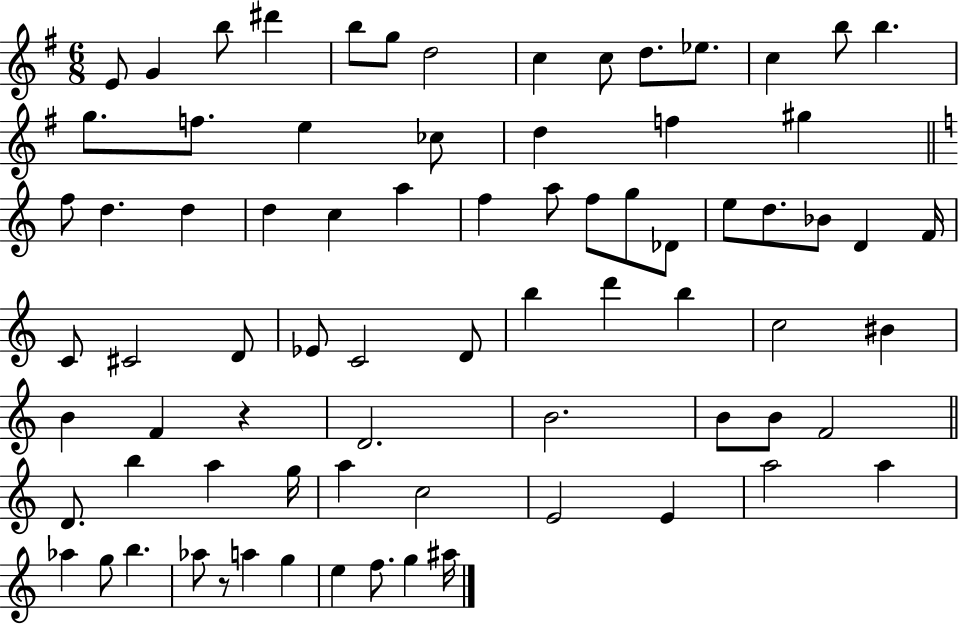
X:1
T:
M:6/8
L:1/8
K:G
E G2 b ^d'2 | b g d4 | c2 c d3/2 _e3/2 | c2 b b3 |
g3/2 =f3/2 e2 _c | d2 =f2 ^g2 ||
K:C
f d3 d2 | d2 c2 a2 | f2 a f g _D | e d3/2 _B D2 F/2 |
C ^C4 D | _E C4 D | b2 d'2 b2 | c4 ^B2 |
B2 F2 z2 | D6 | B6 | B B F4 ||
K:C
D3/2 b2 a2 g/2 | a2 c4 | E4 E2 | a4 a2 |
_a2 g b3 | _a z =a2 g2 | e2 f3/2 g2 ^a/2 |]